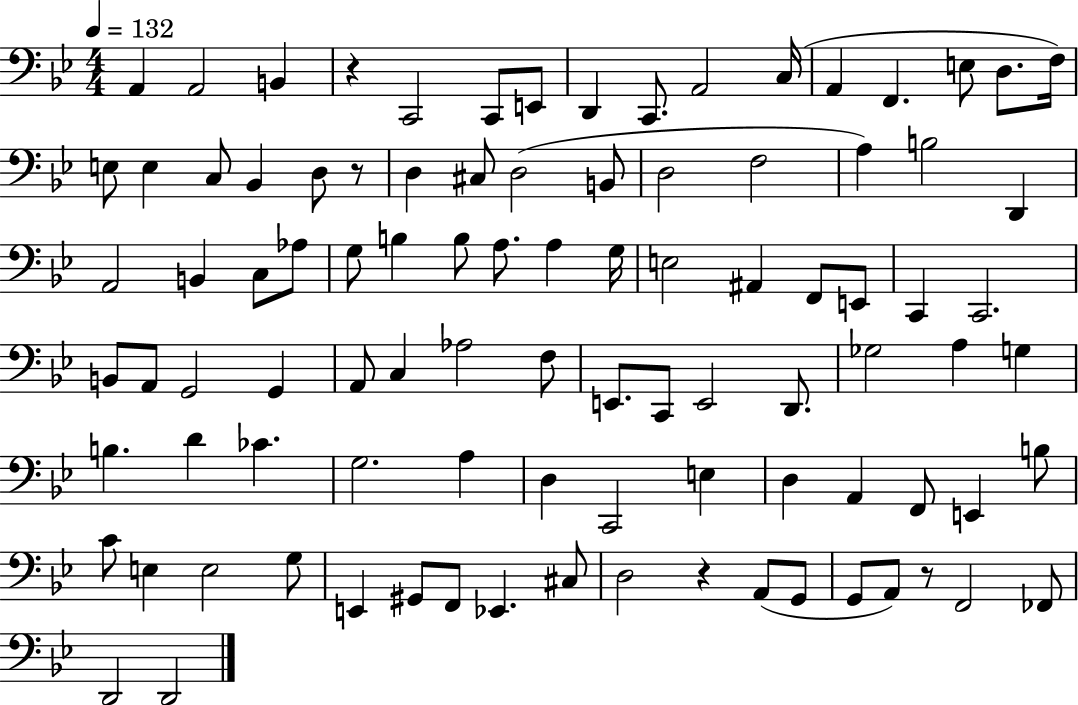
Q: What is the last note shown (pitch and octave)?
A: D2